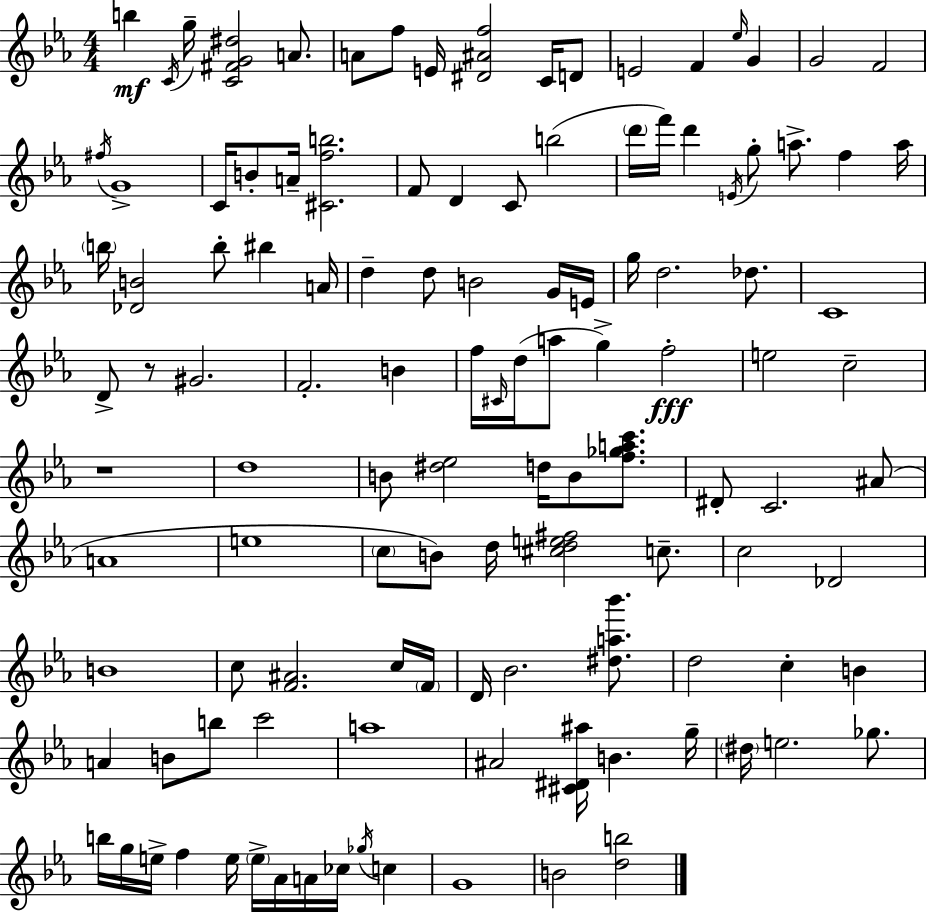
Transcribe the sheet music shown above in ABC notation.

X:1
T:
M:4/4
L:1/8
K:Eb
!mf!=b2 {/C/2} !tenuto!g/2 [C^FG^d]4 =A3/2 | =A f =E/2 [^D^Af]4 C/2 =D | =E4 F2 {_e/2} G2 | G4 F4 |
{/^f/2} !accent!G8 | C/2 .=B !tenuto!=A/2 [^Cf=b]6 | F D2 C (=b4 | d'/2 f'/2) d'2 {/=E/2} .g !accent!=a3/2 f2 =a/2 |
=b/2 [_D=B]4 .=b ^b2 =A/2 | !tenuto!d2 d =B4 G/2 =E/2 | g/2 d6 _d3/2 | C8 |
!accent!D z ^G6 | .F6 =B2 | f/2 {^C/2} (d/2 =a !accent!g2) !fff!.f4 | =e4 !tenuto!c4 |
z8 | d8 | =B [^de]4 =d/2 =B [f_g=ac']3/2 | .^D C6 (^A |
=A8 | =e8 | c =B) d/2 [^cd=e^f]4 !tenuto!=c3/2 | c4 _D4 |
=B8 | c [F^A]6 c/2 F/2 | D/2 B6 [^d=ab']3/2 | d4 .c2 =B2 |
=A2 =B =b c'4 | =a8 | ^A4 [^C^D^a]/2 =B3 !tenuto!g/2 | ^d/2 =e6 _g3/2 |
=b/2 g/2 !accent!=e/2 f2 =e/2 !accent!=e/2 A/2 =A/2 _c/2 {/_g/2} =c2 | G8 | =B4 [d=b]4 |]